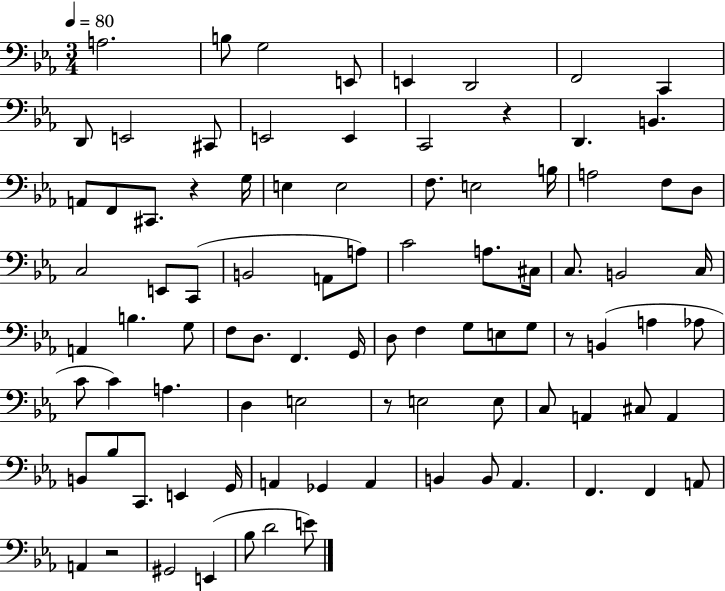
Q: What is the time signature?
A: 3/4